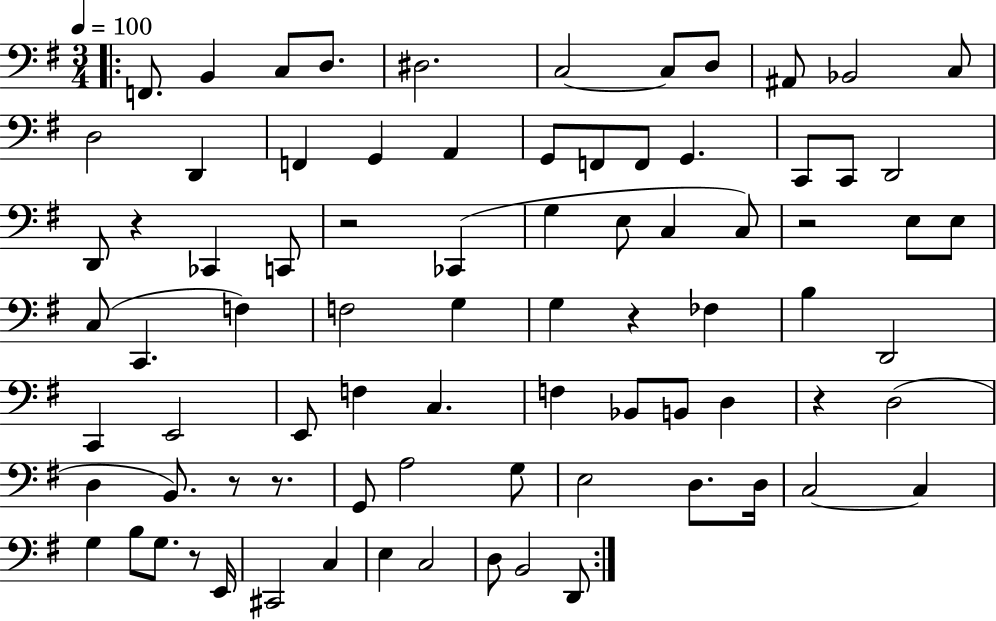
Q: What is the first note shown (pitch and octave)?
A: F2